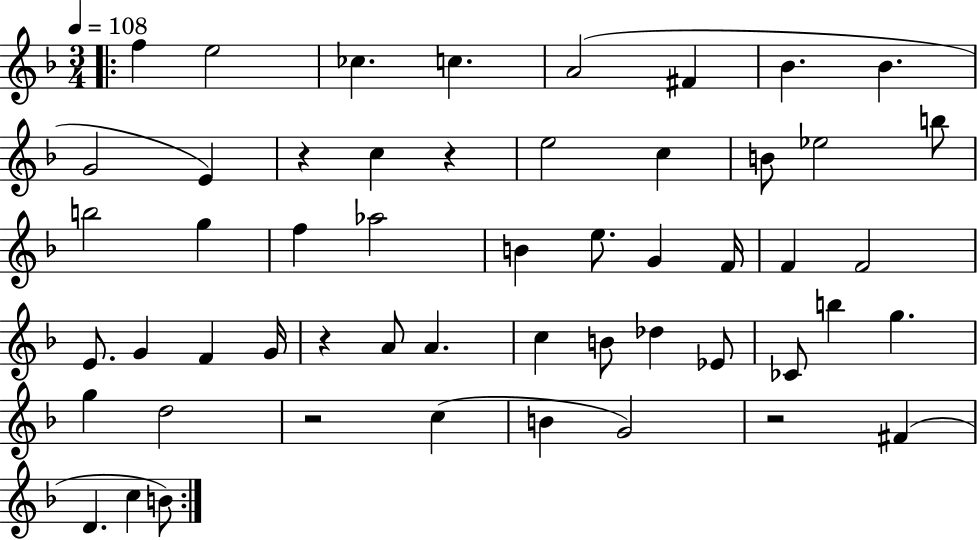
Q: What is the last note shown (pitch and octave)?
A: B4